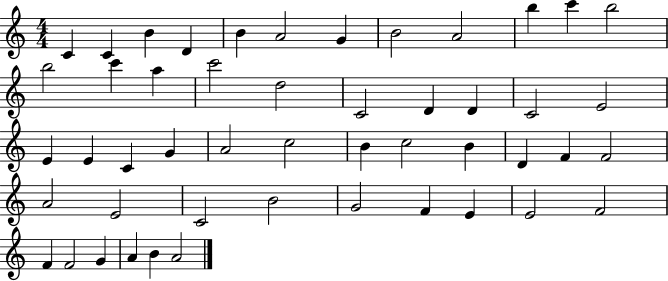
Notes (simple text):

C4/q C4/q B4/q D4/q B4/q A4/h G4/q B4/h A4/h B5/q C6/q B5/h B5/h C6/q A5/q C6/h D5/h C4/h D4/q D4/q C4/h E4/h E4/q E4/q C4/q G4/q A4/h C5/h B4/q C5/h B4/q D4/q F4/q F4/h A4/h E4/h C4/h B4/h G4/h F4/q E4/q E4/h F4/h F4/q F4/h G4/q A4/q B4/q A4/h